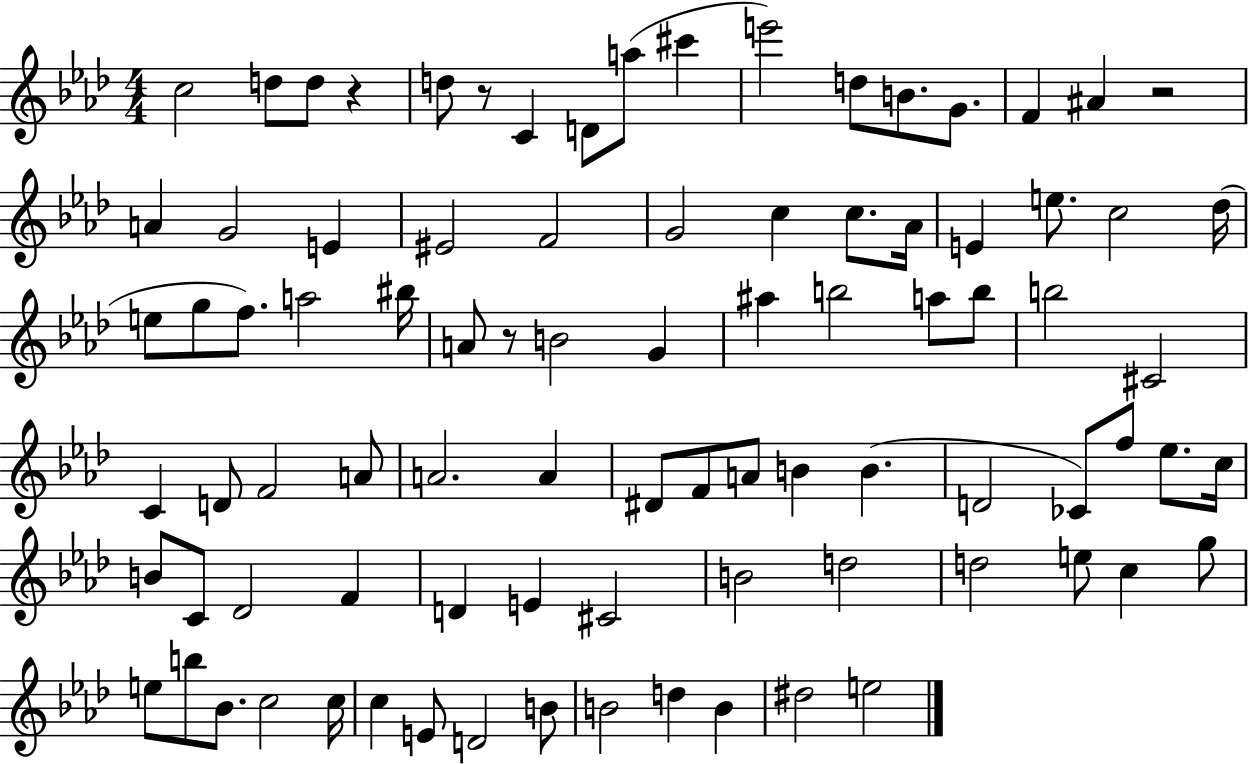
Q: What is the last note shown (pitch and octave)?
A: E5